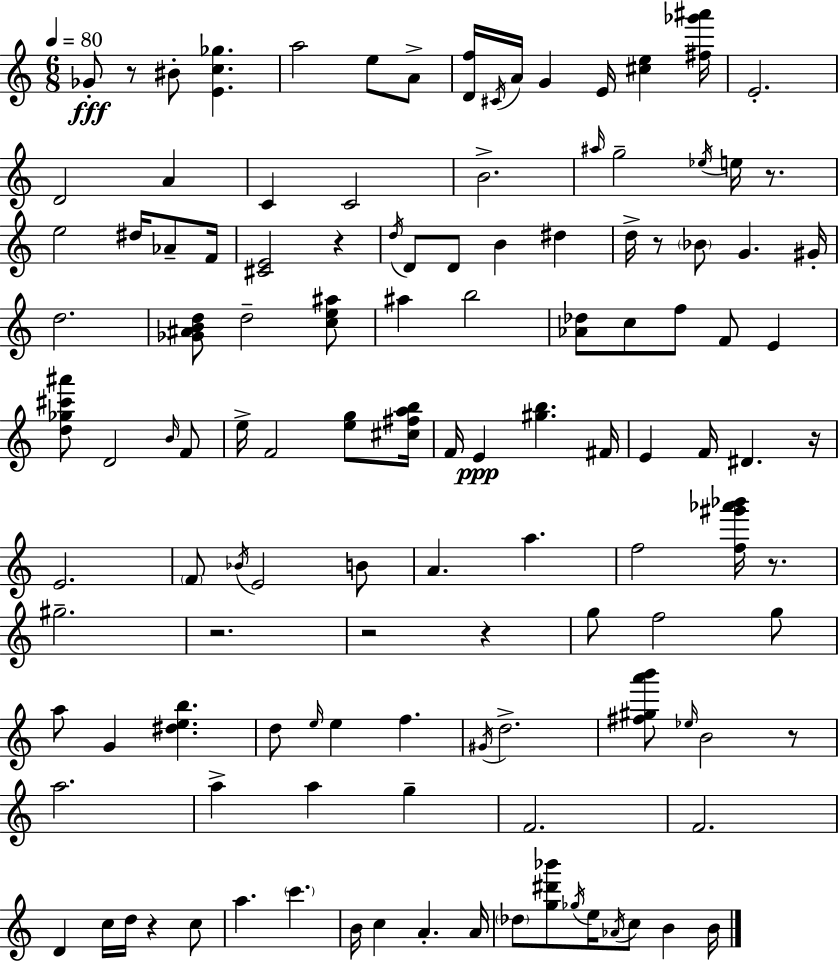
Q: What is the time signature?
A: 6/8